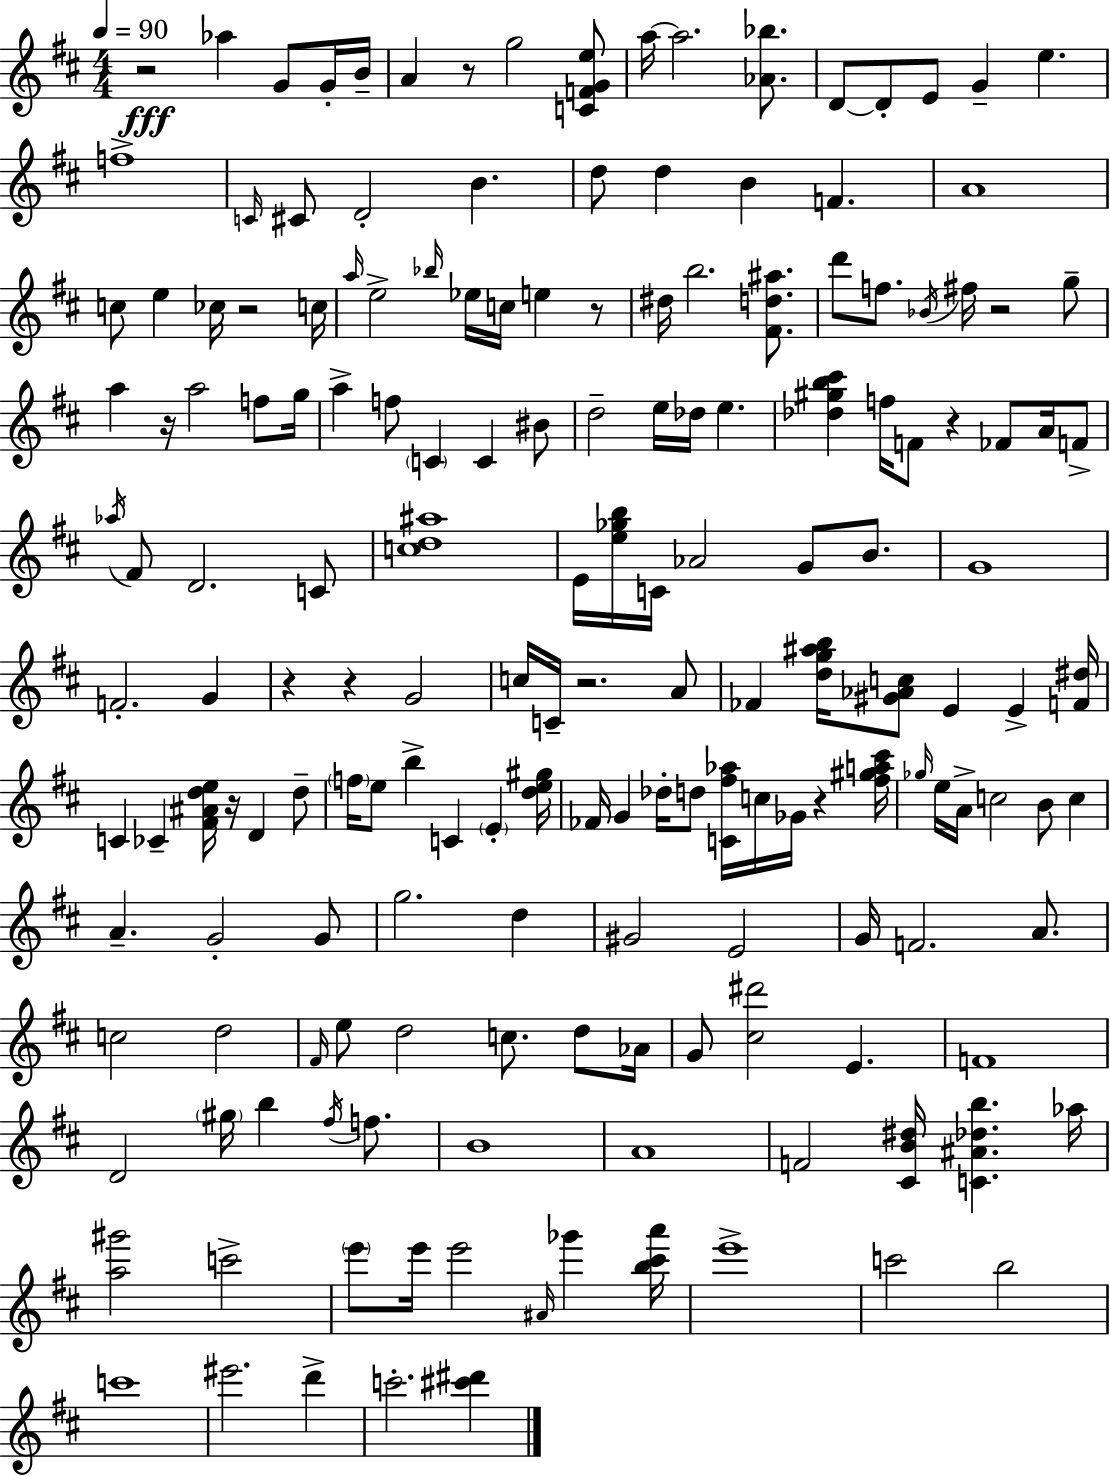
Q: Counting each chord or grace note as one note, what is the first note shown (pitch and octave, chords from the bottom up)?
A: Ab5